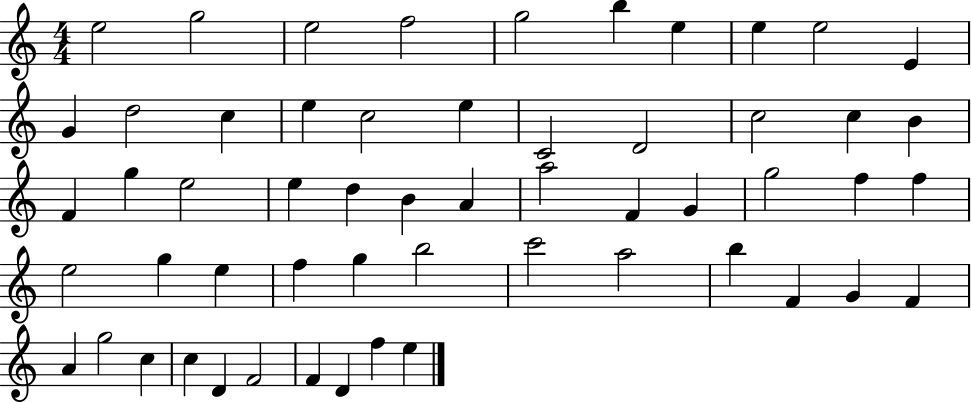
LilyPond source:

{
  \clef treble
  \numericTimeSignature
  \time 4/4
  \key c \major
  e''2 g''2 | e''2 f''2 | g''2 b''4 e''4 | e''4 e''2 e'4 | \break g'4 d''2 c''4 | e''4 c''2 e''4 | c'2 d'2 | c''2 c''4 b'4 | \break f'4 g''4 e''2 | e''4 d''4 b'4 a'4 | a''2 f'4 g'4 | g''2 f''4 f''4 | \break e''2 g''4 e''4 | f''4 g''4 b''2 | c'''2 a''2 | b''4 f'4 g'4 f'4 | \break a'4 g''2 c''4 | c''4 d'4 f'2 | f'4 d'4 f''4 e''4 | \bar "|."
}